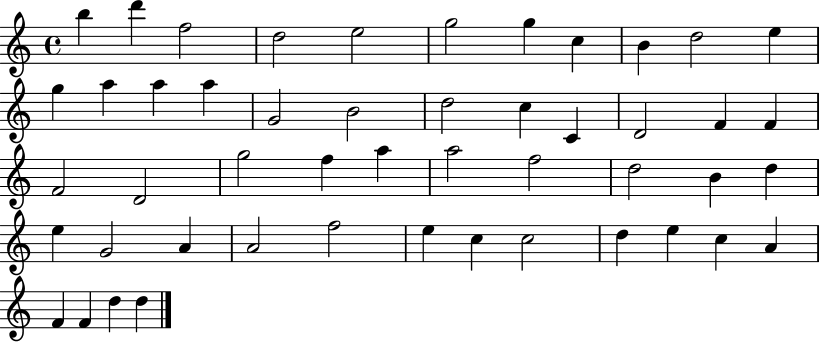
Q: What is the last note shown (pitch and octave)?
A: D5